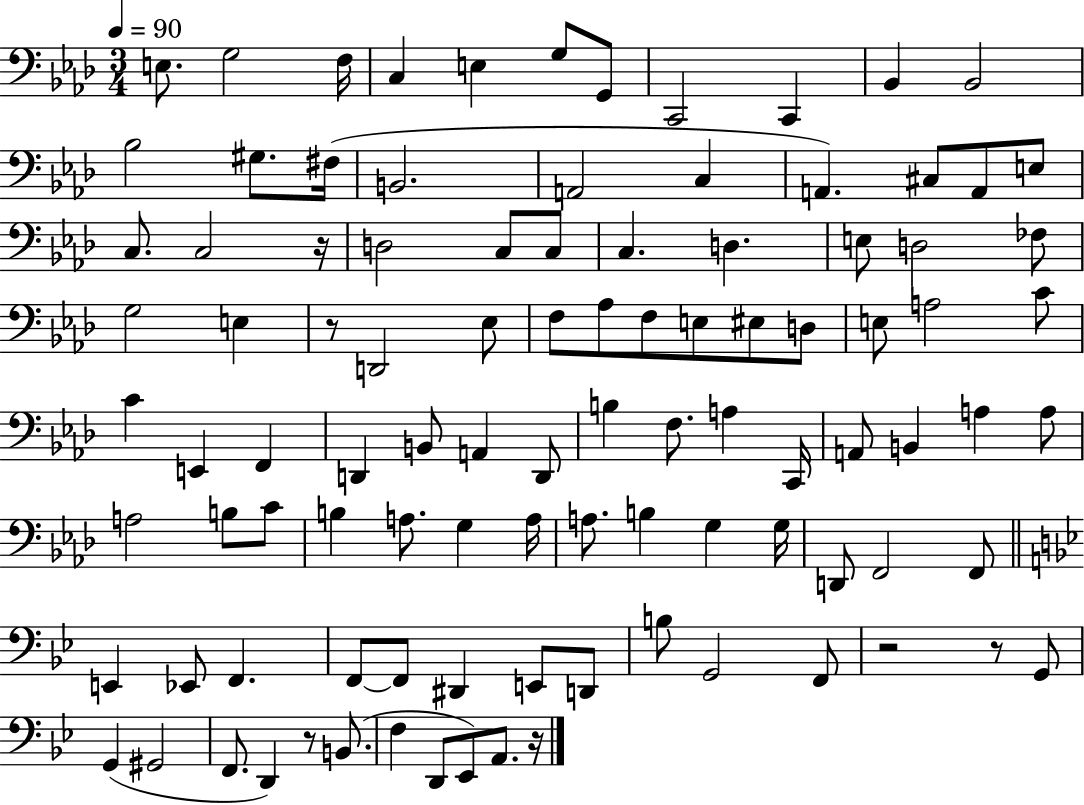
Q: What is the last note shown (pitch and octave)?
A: A2